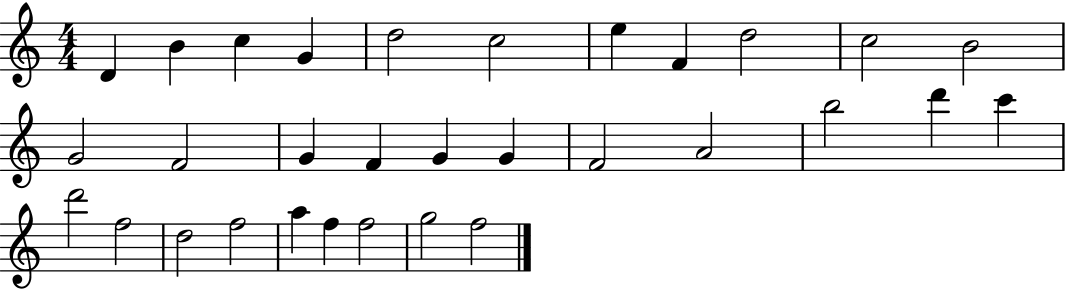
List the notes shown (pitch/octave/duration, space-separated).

D4/q B4/q C5/q G4/q D5/h C5/h E5/q F4/q D5/h C5/h B4/h G4/h F4/h G4/q F4/q G4/q G4/q F4/h A4/h B5/h D6/q C6/q D6/h F5/h D5/h F5/h A5/q F5/q F5/h G5/h F5/h